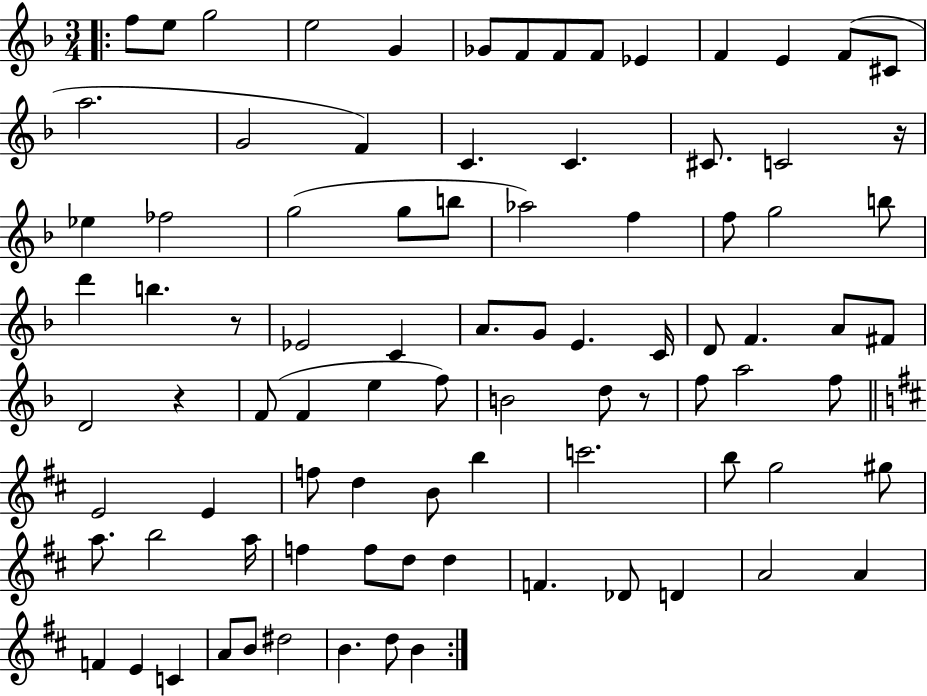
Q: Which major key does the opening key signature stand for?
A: F major